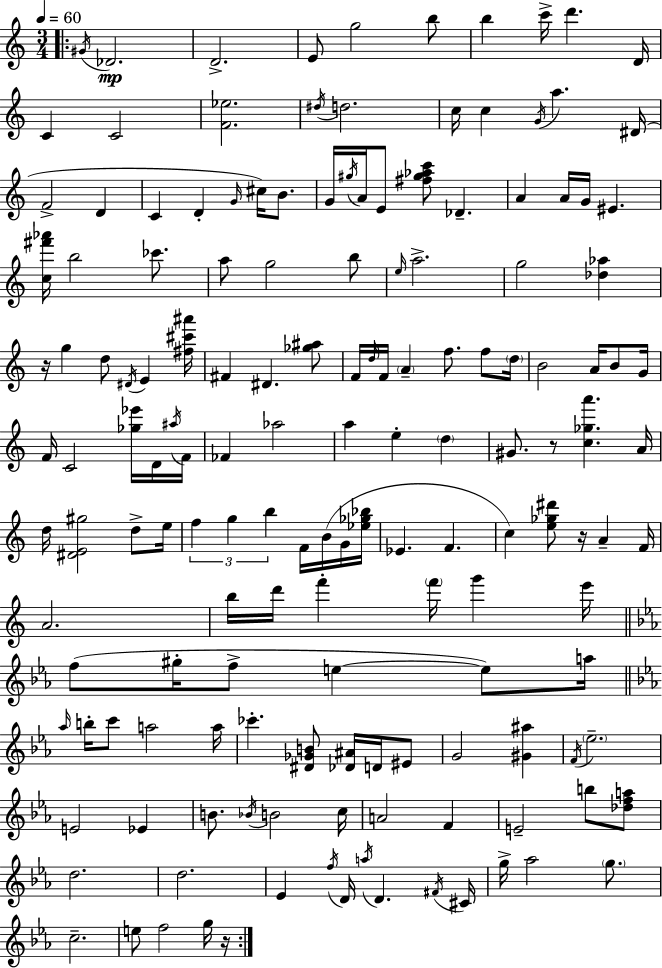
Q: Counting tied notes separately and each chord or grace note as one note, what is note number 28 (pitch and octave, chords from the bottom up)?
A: G4